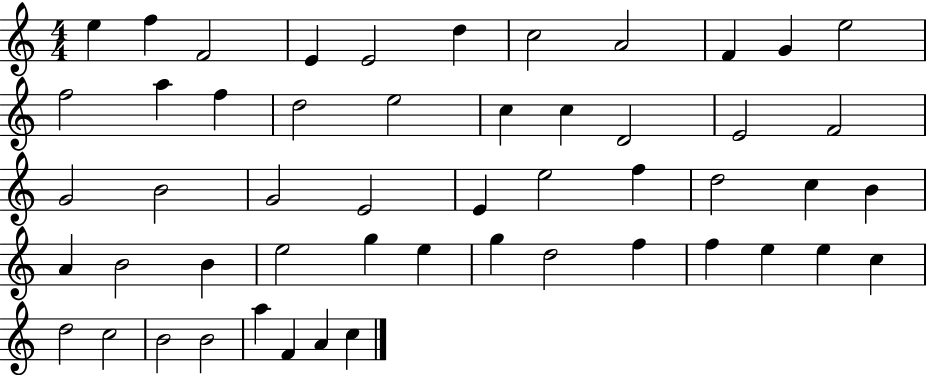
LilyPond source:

{
  \clef treble
  \numericTimeSignature
  \time 4/4
  \key c \major
  e''4 f''4 f'2 | e'4 e'2 d''4 | c''2 a'2 | f'4 g'4 e''2 | \break f''2 a''4 f''4 | d''2 e''2 | c''4 c''4 d'2 | e'2 f'2 | \break g'2 b'2 | g'2 e'2 | e'4 e''2 f''4 | d''2 c''4 b'4 | \break a'4 b'2 b'4 | e''2 g''4 e''4 | g''4 d''2 f''4 | f''4 e''4 e''4 c''4 | \break d''2 c''2 | b'2 b'2 | a''4 f'4 a'4 c''4 | \bar "|."
}